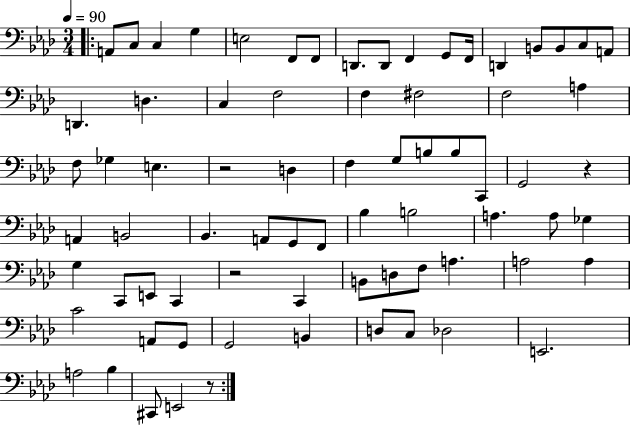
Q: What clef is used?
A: bass